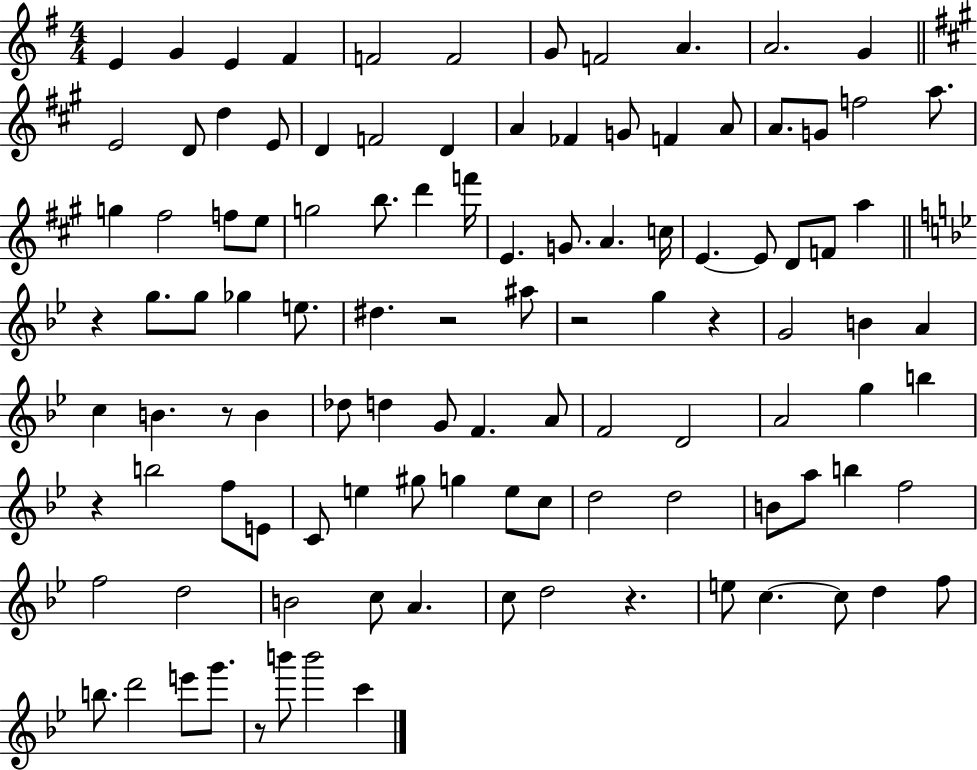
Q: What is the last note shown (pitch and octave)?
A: C6